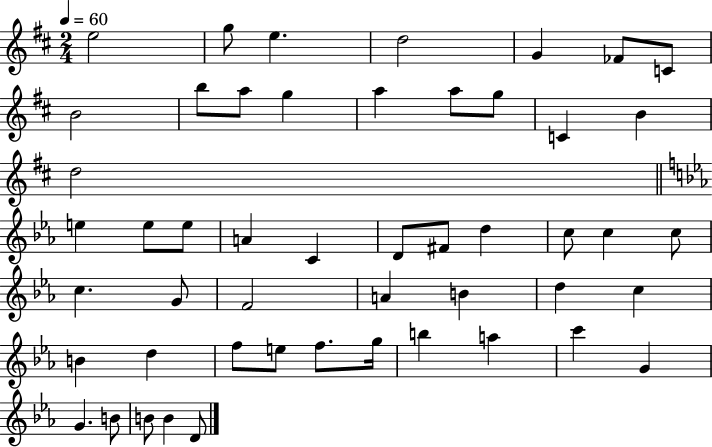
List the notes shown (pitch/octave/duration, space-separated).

E5/h G5/e E5/q. D5/h G4/q Fb4/e C4/e B4/h B5/e A5/e G5/q A5/q A5/e G5/e C4/q B4/q D5/h E5/q E5/e E5/e A4/q C4/q D4/e F#4/e D5/q C5/e C5/q C5/e C5/q. G4/e F4/h A4/q B4/q D5/q C5/q B4/q D5/q F5/e E5/e F5/e. G5/s B5/q A5/q C6/q G4/q G4/q. B4/e B4/e B4/q D4/e